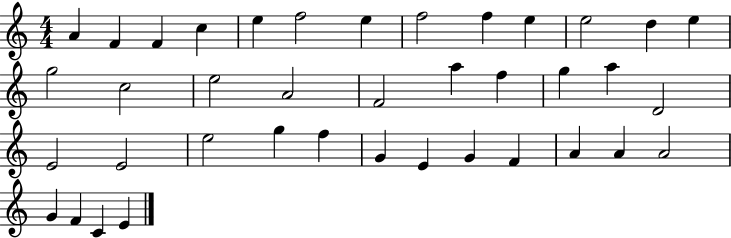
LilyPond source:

{
  \clef treble
  \numericTimeSignature
  \time 4/4
  \key c \major
  a'4 f'4 f'4 c''4 | e''4 f''2 e''4 | f''2 f''4 e''4 | e''2 d''4 e''4 | \break g''2 c''2 | e''2 a'2 | f'2 a''4 f''4 | g''4 a''4 d'2 | \break e'2 e'2 | e''2 g''4 f''4 | g'4 e'4 g'4 f'4 | a'4 a'4 a'2 | \break g'4 f'4 c'4 e'4 | \bar "|."
}